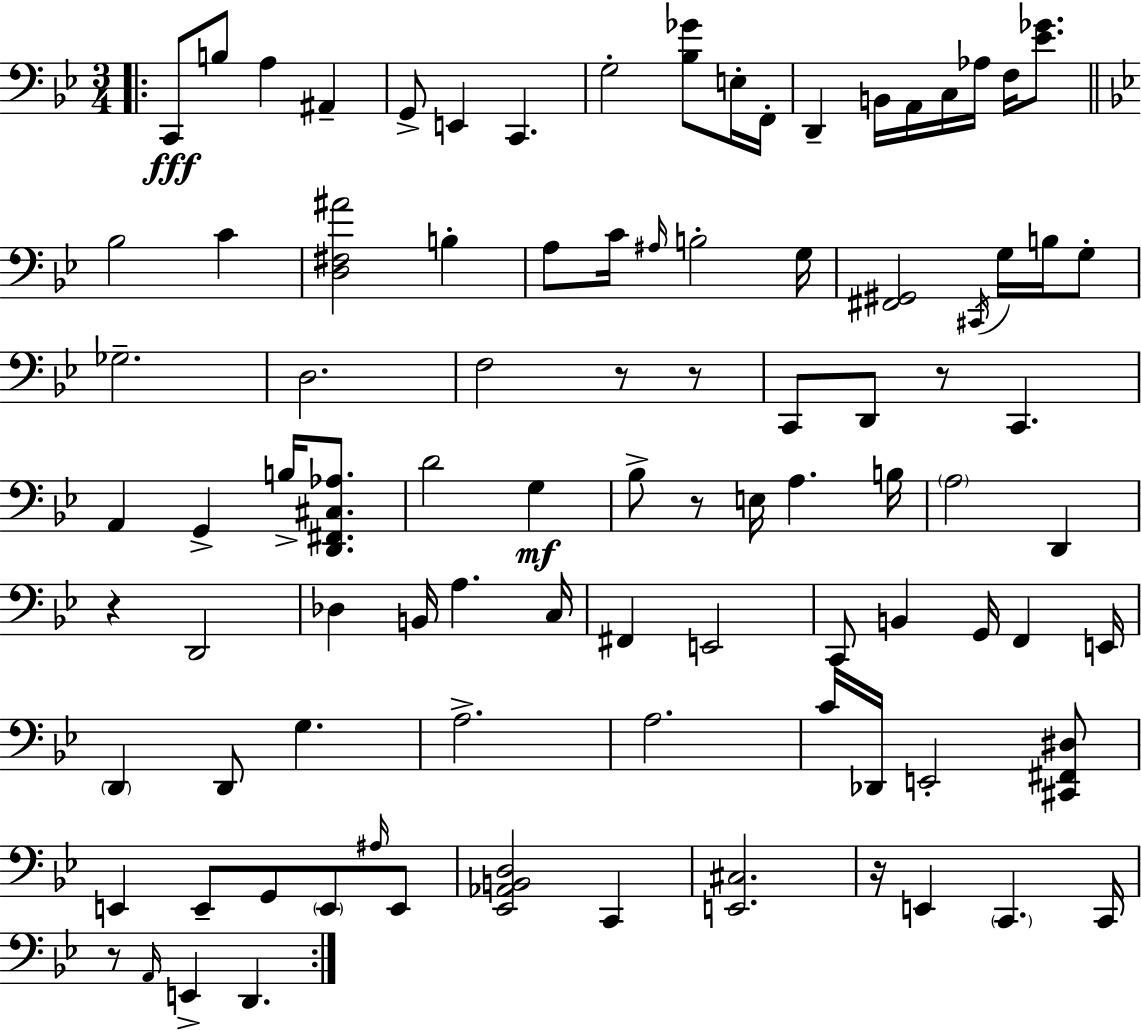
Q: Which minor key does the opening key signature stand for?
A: G minor